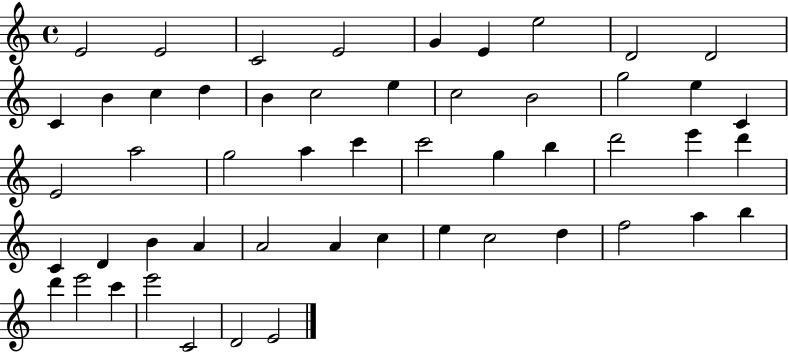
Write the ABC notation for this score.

X:1
T:
M:C
L:1/8
K:C
E4 E4 | C4 E4 | G2 E2 e4 | D4 D4 |
C2 B2 c2 d2 | B2 c4 e2 | c4 B4 | g4 e2 C2 |
E4 a4 | g4 a2 c'2 | c'4 g2 b2 | d'4 e'2 d'2 |
C2 D2 B2 A2 | A4 A2 c2 | e2 c4 d2 | f4 a2 b2 |
d'2 e'4 c'2 | e'4 C4 | D4 E4 |]